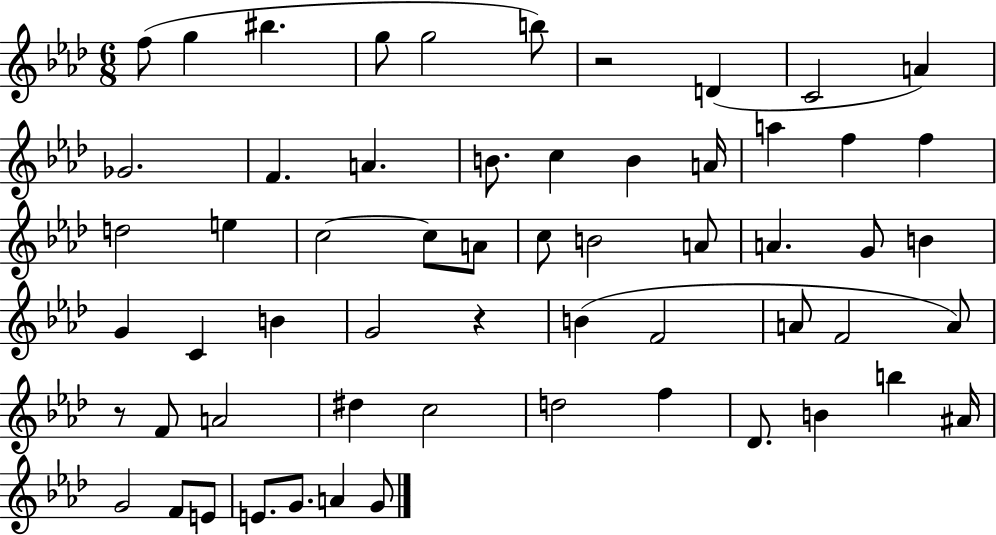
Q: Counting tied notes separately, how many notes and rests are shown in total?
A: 59